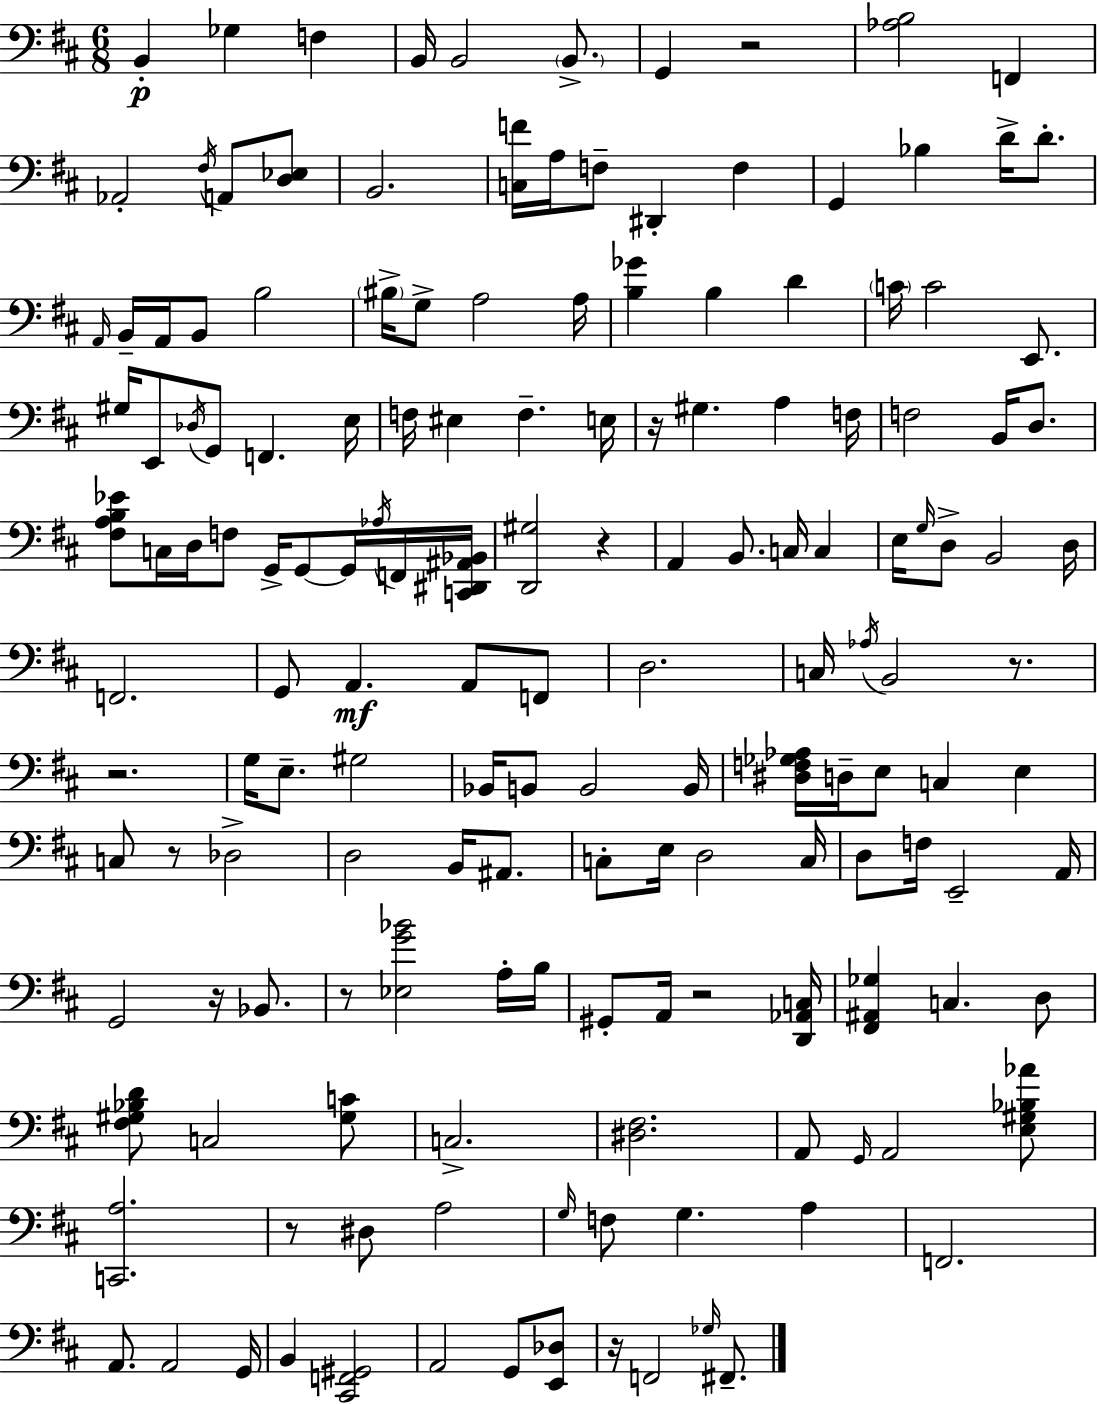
{
  \clef bass
  \numericTimeSignature
  \time 6/8
  \key d \major
  b,4-.\p ges4 f4 | b,16 b,2 \parenthesize b,8.-> | g,4 r2 | <aes b>2 f,4 | \break aes,2-. \acciaccatura { fis16 } a,8 <d ees>8 | b,2. | <c f'>16 a16 f8-- dis,4-. f4 | g,4 bes4 d'16-> d'8.-. | \break \grace { a,16 } b,16-- a,16 b,8 b2 | \parenthesize bis16-> g8-> a2 a16 | <b ges'>4 b4 d'4 | \parenthesize c'16 c'2 e,8. | \break gis16 e,8 \acciaccatura { des16 } g,8 f,4. e16 | f16 eis4 f4.-- e16 | r16 gis4. a4 f16 | f2 b,16 d8. | \break <fis a b ees'>8 c16 d16 f8 g,16-> g,8~ g,16 \acciaccatura { aes16 } f,16 <c, dis, ais, bes,>16 | <d, gis>2 r4 | a,4 b,8. c16 c4 | e16 \grace { g16 } d8-> b,2 d16 | \break f,2. | g,8 a,4.\mf a,8 f,8 | d2. | c16 \acciaccatura { aes16 } b,2 r8. | \break r2. | g16 e8.-- gis2 | bes,16 b,8 b,2 b,16 | <dis f ges aes>16 d16-- e8 c4 e4 | \break c8 r8 des2-> | d2 b,16 ais,8. | c8-. e16 d2 c16 | d8 f16 e,2-- a,16 | \break g,2 r16 bes,8. | r8 <ees g' bes'>2 a16-. b16 | gis,8-. a,16 r2 <d, aes, c>16 | <fis, ais, ges>4 c4. d8 | \break <fis gis bes d'>8 c2 <gis c'>8 | c2.-> | <dis fis>2. | a,8 \grace { g,16 } a,2 <e gis bes aes'>8 | \break <c, a>2. | r8 dis8 a2 | \grace { g16 } f8 g4. a4 | f,2. | \break a,8. a,2 g,16 | b,4 <cis, f, gis,>2 | a,2 g,8 <e, des>8 | r16 f,2 \grace { ges16 } fis,8.-- | \break \bar "|."
}